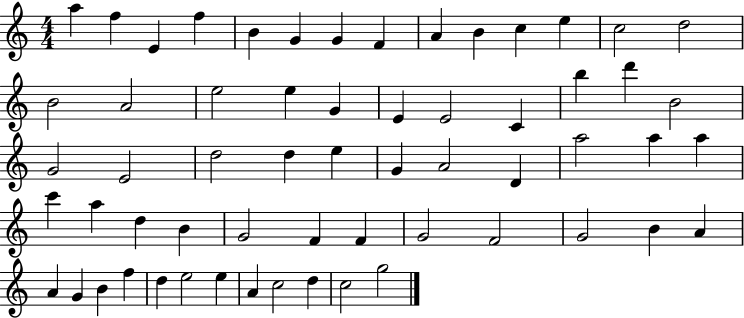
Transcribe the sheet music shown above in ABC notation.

X:1
T:
M:4/4
L:1/8
K:C
a2 f2 E2 f2 | B2 G2 G2 F2 | A2 B2 c2 e2 | c4 d4 |
B4 A4 | e4 e2 G2 | E2 E4 C2 | b2 d'2 B4 |
G4 E4 | d4 d2 e2 | G2 A4 D2 | a4 a2 a2 |
c'2 a2 d2 B2 | G4 F2 F2 | G4 F4 | G4 B2 A2 |
A2 G2 B2 f2 | d2 e4 e2 | A2 c4 d2 | c4 g4 |]